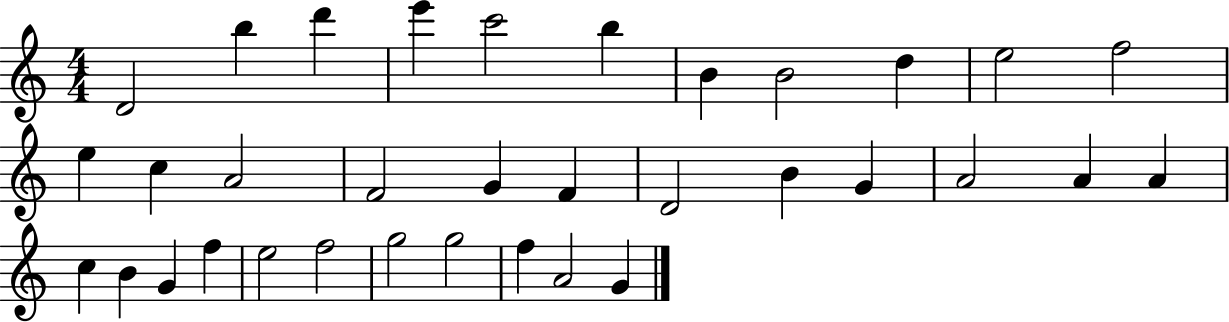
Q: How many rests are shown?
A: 0